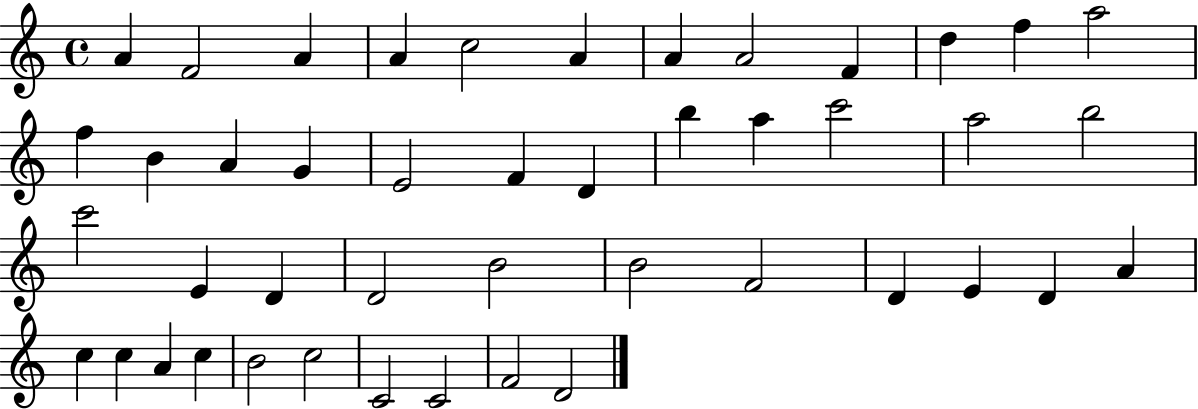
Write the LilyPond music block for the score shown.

{
  \clef treble
  \time 4/4
  \defaultTimeSignature
  \key c \major
  a'4 f'2 a'4 | a'4 c''2 a'4 | a'4 a'2 f'4 | d''4 f''4 a''2 | \break f''4 b'4 a'4 g'4 | e'2 f'4 d'4 | b''4 a''4 c'''2 | a''2 b''2 | \break c'''2 e'4 d'4 | d'2 b'2 | b'2 f'2 | d'4 e'4 d'4 a'4 | \break c''4 c''4 a'4 c''4 | b'2 c''2 | c'2 c'2 | f'2 d'2 | \break \bar "|."
}